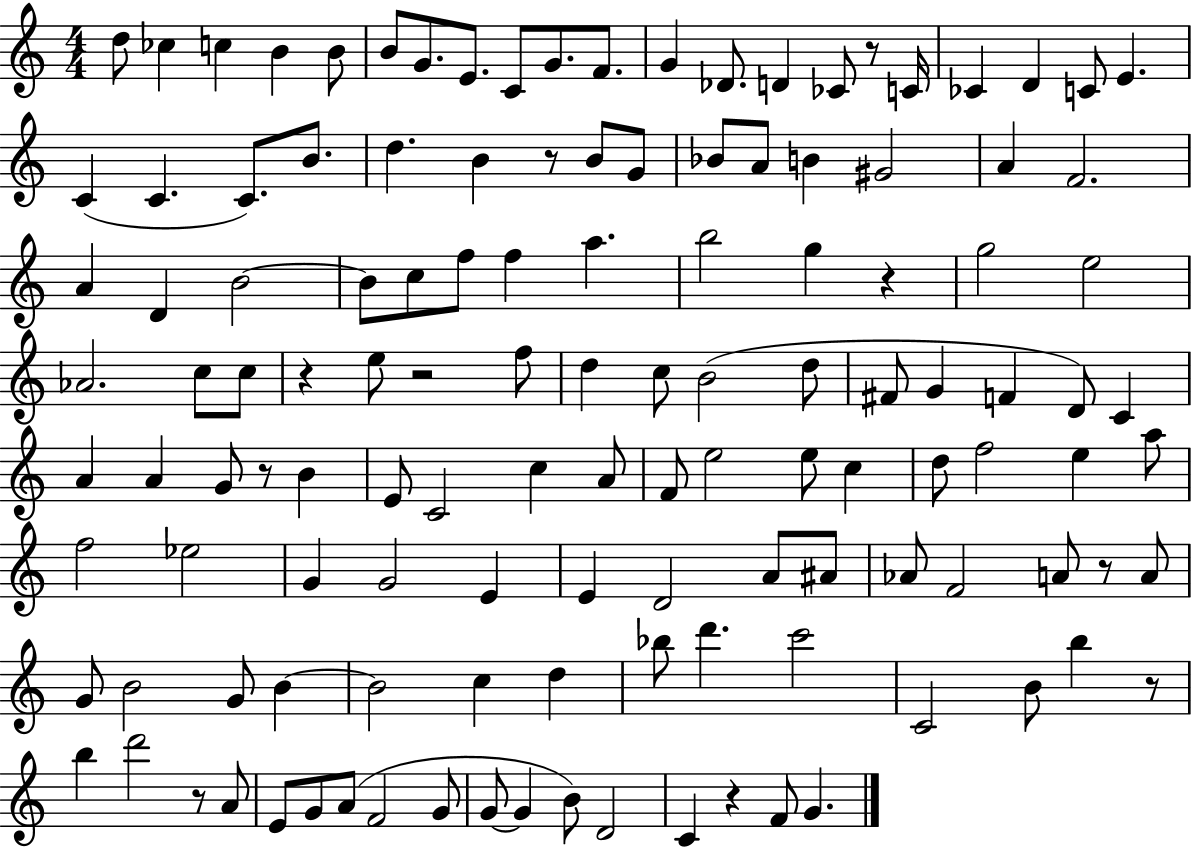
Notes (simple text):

D5/e Cb5/q C5/q B4/q B4/e B4/e G4/e. E4/e. C4/e G4/e. F4/e. G4/q Db4/e. D4/q Cb4/e R/e C4/s Cb4/q D4/q C4/e E4/q. C4/q C4/q. C4/e. B4/e. D5/q. B4/q R/e B4/e G4/e Bb4/e A4/e B4/q G#4/h A4/q F4/h. A4/q D4/q B4/h B4/e C5/e F5/e F5/q A5/q. B5/h G5/q R/q G5/h E5/h Ab4/h. C5/e C5/e R/q E5/e R/h F5/e D5/q C5/e B4/h D5/e F#4/e G4/q F4/q D4/e C4/q A4/q A4/q G4/e R/e B4/q E4/e C4/h C5/q A4/e F4/e E5/h E5/e C5/q D5/e F5/h E5/q A5/e F5/h Eb5/h G4/q G4/h E4/q E4/q D4/h A4/e A#4/e Ab4/e F4/h A4/e R/e A4/e G4/e B4/h G4/e B4/q B4/h C5/q D5/q Bb5/e D6/q. C6/h C4/h B4/e B5/q R/e B5/q D6/h R/e A4/e E4/e G4/e A4/e F4/h G4/e G4/e G4/q B4/e D4/h C4/q R/q F4/e G4/q.